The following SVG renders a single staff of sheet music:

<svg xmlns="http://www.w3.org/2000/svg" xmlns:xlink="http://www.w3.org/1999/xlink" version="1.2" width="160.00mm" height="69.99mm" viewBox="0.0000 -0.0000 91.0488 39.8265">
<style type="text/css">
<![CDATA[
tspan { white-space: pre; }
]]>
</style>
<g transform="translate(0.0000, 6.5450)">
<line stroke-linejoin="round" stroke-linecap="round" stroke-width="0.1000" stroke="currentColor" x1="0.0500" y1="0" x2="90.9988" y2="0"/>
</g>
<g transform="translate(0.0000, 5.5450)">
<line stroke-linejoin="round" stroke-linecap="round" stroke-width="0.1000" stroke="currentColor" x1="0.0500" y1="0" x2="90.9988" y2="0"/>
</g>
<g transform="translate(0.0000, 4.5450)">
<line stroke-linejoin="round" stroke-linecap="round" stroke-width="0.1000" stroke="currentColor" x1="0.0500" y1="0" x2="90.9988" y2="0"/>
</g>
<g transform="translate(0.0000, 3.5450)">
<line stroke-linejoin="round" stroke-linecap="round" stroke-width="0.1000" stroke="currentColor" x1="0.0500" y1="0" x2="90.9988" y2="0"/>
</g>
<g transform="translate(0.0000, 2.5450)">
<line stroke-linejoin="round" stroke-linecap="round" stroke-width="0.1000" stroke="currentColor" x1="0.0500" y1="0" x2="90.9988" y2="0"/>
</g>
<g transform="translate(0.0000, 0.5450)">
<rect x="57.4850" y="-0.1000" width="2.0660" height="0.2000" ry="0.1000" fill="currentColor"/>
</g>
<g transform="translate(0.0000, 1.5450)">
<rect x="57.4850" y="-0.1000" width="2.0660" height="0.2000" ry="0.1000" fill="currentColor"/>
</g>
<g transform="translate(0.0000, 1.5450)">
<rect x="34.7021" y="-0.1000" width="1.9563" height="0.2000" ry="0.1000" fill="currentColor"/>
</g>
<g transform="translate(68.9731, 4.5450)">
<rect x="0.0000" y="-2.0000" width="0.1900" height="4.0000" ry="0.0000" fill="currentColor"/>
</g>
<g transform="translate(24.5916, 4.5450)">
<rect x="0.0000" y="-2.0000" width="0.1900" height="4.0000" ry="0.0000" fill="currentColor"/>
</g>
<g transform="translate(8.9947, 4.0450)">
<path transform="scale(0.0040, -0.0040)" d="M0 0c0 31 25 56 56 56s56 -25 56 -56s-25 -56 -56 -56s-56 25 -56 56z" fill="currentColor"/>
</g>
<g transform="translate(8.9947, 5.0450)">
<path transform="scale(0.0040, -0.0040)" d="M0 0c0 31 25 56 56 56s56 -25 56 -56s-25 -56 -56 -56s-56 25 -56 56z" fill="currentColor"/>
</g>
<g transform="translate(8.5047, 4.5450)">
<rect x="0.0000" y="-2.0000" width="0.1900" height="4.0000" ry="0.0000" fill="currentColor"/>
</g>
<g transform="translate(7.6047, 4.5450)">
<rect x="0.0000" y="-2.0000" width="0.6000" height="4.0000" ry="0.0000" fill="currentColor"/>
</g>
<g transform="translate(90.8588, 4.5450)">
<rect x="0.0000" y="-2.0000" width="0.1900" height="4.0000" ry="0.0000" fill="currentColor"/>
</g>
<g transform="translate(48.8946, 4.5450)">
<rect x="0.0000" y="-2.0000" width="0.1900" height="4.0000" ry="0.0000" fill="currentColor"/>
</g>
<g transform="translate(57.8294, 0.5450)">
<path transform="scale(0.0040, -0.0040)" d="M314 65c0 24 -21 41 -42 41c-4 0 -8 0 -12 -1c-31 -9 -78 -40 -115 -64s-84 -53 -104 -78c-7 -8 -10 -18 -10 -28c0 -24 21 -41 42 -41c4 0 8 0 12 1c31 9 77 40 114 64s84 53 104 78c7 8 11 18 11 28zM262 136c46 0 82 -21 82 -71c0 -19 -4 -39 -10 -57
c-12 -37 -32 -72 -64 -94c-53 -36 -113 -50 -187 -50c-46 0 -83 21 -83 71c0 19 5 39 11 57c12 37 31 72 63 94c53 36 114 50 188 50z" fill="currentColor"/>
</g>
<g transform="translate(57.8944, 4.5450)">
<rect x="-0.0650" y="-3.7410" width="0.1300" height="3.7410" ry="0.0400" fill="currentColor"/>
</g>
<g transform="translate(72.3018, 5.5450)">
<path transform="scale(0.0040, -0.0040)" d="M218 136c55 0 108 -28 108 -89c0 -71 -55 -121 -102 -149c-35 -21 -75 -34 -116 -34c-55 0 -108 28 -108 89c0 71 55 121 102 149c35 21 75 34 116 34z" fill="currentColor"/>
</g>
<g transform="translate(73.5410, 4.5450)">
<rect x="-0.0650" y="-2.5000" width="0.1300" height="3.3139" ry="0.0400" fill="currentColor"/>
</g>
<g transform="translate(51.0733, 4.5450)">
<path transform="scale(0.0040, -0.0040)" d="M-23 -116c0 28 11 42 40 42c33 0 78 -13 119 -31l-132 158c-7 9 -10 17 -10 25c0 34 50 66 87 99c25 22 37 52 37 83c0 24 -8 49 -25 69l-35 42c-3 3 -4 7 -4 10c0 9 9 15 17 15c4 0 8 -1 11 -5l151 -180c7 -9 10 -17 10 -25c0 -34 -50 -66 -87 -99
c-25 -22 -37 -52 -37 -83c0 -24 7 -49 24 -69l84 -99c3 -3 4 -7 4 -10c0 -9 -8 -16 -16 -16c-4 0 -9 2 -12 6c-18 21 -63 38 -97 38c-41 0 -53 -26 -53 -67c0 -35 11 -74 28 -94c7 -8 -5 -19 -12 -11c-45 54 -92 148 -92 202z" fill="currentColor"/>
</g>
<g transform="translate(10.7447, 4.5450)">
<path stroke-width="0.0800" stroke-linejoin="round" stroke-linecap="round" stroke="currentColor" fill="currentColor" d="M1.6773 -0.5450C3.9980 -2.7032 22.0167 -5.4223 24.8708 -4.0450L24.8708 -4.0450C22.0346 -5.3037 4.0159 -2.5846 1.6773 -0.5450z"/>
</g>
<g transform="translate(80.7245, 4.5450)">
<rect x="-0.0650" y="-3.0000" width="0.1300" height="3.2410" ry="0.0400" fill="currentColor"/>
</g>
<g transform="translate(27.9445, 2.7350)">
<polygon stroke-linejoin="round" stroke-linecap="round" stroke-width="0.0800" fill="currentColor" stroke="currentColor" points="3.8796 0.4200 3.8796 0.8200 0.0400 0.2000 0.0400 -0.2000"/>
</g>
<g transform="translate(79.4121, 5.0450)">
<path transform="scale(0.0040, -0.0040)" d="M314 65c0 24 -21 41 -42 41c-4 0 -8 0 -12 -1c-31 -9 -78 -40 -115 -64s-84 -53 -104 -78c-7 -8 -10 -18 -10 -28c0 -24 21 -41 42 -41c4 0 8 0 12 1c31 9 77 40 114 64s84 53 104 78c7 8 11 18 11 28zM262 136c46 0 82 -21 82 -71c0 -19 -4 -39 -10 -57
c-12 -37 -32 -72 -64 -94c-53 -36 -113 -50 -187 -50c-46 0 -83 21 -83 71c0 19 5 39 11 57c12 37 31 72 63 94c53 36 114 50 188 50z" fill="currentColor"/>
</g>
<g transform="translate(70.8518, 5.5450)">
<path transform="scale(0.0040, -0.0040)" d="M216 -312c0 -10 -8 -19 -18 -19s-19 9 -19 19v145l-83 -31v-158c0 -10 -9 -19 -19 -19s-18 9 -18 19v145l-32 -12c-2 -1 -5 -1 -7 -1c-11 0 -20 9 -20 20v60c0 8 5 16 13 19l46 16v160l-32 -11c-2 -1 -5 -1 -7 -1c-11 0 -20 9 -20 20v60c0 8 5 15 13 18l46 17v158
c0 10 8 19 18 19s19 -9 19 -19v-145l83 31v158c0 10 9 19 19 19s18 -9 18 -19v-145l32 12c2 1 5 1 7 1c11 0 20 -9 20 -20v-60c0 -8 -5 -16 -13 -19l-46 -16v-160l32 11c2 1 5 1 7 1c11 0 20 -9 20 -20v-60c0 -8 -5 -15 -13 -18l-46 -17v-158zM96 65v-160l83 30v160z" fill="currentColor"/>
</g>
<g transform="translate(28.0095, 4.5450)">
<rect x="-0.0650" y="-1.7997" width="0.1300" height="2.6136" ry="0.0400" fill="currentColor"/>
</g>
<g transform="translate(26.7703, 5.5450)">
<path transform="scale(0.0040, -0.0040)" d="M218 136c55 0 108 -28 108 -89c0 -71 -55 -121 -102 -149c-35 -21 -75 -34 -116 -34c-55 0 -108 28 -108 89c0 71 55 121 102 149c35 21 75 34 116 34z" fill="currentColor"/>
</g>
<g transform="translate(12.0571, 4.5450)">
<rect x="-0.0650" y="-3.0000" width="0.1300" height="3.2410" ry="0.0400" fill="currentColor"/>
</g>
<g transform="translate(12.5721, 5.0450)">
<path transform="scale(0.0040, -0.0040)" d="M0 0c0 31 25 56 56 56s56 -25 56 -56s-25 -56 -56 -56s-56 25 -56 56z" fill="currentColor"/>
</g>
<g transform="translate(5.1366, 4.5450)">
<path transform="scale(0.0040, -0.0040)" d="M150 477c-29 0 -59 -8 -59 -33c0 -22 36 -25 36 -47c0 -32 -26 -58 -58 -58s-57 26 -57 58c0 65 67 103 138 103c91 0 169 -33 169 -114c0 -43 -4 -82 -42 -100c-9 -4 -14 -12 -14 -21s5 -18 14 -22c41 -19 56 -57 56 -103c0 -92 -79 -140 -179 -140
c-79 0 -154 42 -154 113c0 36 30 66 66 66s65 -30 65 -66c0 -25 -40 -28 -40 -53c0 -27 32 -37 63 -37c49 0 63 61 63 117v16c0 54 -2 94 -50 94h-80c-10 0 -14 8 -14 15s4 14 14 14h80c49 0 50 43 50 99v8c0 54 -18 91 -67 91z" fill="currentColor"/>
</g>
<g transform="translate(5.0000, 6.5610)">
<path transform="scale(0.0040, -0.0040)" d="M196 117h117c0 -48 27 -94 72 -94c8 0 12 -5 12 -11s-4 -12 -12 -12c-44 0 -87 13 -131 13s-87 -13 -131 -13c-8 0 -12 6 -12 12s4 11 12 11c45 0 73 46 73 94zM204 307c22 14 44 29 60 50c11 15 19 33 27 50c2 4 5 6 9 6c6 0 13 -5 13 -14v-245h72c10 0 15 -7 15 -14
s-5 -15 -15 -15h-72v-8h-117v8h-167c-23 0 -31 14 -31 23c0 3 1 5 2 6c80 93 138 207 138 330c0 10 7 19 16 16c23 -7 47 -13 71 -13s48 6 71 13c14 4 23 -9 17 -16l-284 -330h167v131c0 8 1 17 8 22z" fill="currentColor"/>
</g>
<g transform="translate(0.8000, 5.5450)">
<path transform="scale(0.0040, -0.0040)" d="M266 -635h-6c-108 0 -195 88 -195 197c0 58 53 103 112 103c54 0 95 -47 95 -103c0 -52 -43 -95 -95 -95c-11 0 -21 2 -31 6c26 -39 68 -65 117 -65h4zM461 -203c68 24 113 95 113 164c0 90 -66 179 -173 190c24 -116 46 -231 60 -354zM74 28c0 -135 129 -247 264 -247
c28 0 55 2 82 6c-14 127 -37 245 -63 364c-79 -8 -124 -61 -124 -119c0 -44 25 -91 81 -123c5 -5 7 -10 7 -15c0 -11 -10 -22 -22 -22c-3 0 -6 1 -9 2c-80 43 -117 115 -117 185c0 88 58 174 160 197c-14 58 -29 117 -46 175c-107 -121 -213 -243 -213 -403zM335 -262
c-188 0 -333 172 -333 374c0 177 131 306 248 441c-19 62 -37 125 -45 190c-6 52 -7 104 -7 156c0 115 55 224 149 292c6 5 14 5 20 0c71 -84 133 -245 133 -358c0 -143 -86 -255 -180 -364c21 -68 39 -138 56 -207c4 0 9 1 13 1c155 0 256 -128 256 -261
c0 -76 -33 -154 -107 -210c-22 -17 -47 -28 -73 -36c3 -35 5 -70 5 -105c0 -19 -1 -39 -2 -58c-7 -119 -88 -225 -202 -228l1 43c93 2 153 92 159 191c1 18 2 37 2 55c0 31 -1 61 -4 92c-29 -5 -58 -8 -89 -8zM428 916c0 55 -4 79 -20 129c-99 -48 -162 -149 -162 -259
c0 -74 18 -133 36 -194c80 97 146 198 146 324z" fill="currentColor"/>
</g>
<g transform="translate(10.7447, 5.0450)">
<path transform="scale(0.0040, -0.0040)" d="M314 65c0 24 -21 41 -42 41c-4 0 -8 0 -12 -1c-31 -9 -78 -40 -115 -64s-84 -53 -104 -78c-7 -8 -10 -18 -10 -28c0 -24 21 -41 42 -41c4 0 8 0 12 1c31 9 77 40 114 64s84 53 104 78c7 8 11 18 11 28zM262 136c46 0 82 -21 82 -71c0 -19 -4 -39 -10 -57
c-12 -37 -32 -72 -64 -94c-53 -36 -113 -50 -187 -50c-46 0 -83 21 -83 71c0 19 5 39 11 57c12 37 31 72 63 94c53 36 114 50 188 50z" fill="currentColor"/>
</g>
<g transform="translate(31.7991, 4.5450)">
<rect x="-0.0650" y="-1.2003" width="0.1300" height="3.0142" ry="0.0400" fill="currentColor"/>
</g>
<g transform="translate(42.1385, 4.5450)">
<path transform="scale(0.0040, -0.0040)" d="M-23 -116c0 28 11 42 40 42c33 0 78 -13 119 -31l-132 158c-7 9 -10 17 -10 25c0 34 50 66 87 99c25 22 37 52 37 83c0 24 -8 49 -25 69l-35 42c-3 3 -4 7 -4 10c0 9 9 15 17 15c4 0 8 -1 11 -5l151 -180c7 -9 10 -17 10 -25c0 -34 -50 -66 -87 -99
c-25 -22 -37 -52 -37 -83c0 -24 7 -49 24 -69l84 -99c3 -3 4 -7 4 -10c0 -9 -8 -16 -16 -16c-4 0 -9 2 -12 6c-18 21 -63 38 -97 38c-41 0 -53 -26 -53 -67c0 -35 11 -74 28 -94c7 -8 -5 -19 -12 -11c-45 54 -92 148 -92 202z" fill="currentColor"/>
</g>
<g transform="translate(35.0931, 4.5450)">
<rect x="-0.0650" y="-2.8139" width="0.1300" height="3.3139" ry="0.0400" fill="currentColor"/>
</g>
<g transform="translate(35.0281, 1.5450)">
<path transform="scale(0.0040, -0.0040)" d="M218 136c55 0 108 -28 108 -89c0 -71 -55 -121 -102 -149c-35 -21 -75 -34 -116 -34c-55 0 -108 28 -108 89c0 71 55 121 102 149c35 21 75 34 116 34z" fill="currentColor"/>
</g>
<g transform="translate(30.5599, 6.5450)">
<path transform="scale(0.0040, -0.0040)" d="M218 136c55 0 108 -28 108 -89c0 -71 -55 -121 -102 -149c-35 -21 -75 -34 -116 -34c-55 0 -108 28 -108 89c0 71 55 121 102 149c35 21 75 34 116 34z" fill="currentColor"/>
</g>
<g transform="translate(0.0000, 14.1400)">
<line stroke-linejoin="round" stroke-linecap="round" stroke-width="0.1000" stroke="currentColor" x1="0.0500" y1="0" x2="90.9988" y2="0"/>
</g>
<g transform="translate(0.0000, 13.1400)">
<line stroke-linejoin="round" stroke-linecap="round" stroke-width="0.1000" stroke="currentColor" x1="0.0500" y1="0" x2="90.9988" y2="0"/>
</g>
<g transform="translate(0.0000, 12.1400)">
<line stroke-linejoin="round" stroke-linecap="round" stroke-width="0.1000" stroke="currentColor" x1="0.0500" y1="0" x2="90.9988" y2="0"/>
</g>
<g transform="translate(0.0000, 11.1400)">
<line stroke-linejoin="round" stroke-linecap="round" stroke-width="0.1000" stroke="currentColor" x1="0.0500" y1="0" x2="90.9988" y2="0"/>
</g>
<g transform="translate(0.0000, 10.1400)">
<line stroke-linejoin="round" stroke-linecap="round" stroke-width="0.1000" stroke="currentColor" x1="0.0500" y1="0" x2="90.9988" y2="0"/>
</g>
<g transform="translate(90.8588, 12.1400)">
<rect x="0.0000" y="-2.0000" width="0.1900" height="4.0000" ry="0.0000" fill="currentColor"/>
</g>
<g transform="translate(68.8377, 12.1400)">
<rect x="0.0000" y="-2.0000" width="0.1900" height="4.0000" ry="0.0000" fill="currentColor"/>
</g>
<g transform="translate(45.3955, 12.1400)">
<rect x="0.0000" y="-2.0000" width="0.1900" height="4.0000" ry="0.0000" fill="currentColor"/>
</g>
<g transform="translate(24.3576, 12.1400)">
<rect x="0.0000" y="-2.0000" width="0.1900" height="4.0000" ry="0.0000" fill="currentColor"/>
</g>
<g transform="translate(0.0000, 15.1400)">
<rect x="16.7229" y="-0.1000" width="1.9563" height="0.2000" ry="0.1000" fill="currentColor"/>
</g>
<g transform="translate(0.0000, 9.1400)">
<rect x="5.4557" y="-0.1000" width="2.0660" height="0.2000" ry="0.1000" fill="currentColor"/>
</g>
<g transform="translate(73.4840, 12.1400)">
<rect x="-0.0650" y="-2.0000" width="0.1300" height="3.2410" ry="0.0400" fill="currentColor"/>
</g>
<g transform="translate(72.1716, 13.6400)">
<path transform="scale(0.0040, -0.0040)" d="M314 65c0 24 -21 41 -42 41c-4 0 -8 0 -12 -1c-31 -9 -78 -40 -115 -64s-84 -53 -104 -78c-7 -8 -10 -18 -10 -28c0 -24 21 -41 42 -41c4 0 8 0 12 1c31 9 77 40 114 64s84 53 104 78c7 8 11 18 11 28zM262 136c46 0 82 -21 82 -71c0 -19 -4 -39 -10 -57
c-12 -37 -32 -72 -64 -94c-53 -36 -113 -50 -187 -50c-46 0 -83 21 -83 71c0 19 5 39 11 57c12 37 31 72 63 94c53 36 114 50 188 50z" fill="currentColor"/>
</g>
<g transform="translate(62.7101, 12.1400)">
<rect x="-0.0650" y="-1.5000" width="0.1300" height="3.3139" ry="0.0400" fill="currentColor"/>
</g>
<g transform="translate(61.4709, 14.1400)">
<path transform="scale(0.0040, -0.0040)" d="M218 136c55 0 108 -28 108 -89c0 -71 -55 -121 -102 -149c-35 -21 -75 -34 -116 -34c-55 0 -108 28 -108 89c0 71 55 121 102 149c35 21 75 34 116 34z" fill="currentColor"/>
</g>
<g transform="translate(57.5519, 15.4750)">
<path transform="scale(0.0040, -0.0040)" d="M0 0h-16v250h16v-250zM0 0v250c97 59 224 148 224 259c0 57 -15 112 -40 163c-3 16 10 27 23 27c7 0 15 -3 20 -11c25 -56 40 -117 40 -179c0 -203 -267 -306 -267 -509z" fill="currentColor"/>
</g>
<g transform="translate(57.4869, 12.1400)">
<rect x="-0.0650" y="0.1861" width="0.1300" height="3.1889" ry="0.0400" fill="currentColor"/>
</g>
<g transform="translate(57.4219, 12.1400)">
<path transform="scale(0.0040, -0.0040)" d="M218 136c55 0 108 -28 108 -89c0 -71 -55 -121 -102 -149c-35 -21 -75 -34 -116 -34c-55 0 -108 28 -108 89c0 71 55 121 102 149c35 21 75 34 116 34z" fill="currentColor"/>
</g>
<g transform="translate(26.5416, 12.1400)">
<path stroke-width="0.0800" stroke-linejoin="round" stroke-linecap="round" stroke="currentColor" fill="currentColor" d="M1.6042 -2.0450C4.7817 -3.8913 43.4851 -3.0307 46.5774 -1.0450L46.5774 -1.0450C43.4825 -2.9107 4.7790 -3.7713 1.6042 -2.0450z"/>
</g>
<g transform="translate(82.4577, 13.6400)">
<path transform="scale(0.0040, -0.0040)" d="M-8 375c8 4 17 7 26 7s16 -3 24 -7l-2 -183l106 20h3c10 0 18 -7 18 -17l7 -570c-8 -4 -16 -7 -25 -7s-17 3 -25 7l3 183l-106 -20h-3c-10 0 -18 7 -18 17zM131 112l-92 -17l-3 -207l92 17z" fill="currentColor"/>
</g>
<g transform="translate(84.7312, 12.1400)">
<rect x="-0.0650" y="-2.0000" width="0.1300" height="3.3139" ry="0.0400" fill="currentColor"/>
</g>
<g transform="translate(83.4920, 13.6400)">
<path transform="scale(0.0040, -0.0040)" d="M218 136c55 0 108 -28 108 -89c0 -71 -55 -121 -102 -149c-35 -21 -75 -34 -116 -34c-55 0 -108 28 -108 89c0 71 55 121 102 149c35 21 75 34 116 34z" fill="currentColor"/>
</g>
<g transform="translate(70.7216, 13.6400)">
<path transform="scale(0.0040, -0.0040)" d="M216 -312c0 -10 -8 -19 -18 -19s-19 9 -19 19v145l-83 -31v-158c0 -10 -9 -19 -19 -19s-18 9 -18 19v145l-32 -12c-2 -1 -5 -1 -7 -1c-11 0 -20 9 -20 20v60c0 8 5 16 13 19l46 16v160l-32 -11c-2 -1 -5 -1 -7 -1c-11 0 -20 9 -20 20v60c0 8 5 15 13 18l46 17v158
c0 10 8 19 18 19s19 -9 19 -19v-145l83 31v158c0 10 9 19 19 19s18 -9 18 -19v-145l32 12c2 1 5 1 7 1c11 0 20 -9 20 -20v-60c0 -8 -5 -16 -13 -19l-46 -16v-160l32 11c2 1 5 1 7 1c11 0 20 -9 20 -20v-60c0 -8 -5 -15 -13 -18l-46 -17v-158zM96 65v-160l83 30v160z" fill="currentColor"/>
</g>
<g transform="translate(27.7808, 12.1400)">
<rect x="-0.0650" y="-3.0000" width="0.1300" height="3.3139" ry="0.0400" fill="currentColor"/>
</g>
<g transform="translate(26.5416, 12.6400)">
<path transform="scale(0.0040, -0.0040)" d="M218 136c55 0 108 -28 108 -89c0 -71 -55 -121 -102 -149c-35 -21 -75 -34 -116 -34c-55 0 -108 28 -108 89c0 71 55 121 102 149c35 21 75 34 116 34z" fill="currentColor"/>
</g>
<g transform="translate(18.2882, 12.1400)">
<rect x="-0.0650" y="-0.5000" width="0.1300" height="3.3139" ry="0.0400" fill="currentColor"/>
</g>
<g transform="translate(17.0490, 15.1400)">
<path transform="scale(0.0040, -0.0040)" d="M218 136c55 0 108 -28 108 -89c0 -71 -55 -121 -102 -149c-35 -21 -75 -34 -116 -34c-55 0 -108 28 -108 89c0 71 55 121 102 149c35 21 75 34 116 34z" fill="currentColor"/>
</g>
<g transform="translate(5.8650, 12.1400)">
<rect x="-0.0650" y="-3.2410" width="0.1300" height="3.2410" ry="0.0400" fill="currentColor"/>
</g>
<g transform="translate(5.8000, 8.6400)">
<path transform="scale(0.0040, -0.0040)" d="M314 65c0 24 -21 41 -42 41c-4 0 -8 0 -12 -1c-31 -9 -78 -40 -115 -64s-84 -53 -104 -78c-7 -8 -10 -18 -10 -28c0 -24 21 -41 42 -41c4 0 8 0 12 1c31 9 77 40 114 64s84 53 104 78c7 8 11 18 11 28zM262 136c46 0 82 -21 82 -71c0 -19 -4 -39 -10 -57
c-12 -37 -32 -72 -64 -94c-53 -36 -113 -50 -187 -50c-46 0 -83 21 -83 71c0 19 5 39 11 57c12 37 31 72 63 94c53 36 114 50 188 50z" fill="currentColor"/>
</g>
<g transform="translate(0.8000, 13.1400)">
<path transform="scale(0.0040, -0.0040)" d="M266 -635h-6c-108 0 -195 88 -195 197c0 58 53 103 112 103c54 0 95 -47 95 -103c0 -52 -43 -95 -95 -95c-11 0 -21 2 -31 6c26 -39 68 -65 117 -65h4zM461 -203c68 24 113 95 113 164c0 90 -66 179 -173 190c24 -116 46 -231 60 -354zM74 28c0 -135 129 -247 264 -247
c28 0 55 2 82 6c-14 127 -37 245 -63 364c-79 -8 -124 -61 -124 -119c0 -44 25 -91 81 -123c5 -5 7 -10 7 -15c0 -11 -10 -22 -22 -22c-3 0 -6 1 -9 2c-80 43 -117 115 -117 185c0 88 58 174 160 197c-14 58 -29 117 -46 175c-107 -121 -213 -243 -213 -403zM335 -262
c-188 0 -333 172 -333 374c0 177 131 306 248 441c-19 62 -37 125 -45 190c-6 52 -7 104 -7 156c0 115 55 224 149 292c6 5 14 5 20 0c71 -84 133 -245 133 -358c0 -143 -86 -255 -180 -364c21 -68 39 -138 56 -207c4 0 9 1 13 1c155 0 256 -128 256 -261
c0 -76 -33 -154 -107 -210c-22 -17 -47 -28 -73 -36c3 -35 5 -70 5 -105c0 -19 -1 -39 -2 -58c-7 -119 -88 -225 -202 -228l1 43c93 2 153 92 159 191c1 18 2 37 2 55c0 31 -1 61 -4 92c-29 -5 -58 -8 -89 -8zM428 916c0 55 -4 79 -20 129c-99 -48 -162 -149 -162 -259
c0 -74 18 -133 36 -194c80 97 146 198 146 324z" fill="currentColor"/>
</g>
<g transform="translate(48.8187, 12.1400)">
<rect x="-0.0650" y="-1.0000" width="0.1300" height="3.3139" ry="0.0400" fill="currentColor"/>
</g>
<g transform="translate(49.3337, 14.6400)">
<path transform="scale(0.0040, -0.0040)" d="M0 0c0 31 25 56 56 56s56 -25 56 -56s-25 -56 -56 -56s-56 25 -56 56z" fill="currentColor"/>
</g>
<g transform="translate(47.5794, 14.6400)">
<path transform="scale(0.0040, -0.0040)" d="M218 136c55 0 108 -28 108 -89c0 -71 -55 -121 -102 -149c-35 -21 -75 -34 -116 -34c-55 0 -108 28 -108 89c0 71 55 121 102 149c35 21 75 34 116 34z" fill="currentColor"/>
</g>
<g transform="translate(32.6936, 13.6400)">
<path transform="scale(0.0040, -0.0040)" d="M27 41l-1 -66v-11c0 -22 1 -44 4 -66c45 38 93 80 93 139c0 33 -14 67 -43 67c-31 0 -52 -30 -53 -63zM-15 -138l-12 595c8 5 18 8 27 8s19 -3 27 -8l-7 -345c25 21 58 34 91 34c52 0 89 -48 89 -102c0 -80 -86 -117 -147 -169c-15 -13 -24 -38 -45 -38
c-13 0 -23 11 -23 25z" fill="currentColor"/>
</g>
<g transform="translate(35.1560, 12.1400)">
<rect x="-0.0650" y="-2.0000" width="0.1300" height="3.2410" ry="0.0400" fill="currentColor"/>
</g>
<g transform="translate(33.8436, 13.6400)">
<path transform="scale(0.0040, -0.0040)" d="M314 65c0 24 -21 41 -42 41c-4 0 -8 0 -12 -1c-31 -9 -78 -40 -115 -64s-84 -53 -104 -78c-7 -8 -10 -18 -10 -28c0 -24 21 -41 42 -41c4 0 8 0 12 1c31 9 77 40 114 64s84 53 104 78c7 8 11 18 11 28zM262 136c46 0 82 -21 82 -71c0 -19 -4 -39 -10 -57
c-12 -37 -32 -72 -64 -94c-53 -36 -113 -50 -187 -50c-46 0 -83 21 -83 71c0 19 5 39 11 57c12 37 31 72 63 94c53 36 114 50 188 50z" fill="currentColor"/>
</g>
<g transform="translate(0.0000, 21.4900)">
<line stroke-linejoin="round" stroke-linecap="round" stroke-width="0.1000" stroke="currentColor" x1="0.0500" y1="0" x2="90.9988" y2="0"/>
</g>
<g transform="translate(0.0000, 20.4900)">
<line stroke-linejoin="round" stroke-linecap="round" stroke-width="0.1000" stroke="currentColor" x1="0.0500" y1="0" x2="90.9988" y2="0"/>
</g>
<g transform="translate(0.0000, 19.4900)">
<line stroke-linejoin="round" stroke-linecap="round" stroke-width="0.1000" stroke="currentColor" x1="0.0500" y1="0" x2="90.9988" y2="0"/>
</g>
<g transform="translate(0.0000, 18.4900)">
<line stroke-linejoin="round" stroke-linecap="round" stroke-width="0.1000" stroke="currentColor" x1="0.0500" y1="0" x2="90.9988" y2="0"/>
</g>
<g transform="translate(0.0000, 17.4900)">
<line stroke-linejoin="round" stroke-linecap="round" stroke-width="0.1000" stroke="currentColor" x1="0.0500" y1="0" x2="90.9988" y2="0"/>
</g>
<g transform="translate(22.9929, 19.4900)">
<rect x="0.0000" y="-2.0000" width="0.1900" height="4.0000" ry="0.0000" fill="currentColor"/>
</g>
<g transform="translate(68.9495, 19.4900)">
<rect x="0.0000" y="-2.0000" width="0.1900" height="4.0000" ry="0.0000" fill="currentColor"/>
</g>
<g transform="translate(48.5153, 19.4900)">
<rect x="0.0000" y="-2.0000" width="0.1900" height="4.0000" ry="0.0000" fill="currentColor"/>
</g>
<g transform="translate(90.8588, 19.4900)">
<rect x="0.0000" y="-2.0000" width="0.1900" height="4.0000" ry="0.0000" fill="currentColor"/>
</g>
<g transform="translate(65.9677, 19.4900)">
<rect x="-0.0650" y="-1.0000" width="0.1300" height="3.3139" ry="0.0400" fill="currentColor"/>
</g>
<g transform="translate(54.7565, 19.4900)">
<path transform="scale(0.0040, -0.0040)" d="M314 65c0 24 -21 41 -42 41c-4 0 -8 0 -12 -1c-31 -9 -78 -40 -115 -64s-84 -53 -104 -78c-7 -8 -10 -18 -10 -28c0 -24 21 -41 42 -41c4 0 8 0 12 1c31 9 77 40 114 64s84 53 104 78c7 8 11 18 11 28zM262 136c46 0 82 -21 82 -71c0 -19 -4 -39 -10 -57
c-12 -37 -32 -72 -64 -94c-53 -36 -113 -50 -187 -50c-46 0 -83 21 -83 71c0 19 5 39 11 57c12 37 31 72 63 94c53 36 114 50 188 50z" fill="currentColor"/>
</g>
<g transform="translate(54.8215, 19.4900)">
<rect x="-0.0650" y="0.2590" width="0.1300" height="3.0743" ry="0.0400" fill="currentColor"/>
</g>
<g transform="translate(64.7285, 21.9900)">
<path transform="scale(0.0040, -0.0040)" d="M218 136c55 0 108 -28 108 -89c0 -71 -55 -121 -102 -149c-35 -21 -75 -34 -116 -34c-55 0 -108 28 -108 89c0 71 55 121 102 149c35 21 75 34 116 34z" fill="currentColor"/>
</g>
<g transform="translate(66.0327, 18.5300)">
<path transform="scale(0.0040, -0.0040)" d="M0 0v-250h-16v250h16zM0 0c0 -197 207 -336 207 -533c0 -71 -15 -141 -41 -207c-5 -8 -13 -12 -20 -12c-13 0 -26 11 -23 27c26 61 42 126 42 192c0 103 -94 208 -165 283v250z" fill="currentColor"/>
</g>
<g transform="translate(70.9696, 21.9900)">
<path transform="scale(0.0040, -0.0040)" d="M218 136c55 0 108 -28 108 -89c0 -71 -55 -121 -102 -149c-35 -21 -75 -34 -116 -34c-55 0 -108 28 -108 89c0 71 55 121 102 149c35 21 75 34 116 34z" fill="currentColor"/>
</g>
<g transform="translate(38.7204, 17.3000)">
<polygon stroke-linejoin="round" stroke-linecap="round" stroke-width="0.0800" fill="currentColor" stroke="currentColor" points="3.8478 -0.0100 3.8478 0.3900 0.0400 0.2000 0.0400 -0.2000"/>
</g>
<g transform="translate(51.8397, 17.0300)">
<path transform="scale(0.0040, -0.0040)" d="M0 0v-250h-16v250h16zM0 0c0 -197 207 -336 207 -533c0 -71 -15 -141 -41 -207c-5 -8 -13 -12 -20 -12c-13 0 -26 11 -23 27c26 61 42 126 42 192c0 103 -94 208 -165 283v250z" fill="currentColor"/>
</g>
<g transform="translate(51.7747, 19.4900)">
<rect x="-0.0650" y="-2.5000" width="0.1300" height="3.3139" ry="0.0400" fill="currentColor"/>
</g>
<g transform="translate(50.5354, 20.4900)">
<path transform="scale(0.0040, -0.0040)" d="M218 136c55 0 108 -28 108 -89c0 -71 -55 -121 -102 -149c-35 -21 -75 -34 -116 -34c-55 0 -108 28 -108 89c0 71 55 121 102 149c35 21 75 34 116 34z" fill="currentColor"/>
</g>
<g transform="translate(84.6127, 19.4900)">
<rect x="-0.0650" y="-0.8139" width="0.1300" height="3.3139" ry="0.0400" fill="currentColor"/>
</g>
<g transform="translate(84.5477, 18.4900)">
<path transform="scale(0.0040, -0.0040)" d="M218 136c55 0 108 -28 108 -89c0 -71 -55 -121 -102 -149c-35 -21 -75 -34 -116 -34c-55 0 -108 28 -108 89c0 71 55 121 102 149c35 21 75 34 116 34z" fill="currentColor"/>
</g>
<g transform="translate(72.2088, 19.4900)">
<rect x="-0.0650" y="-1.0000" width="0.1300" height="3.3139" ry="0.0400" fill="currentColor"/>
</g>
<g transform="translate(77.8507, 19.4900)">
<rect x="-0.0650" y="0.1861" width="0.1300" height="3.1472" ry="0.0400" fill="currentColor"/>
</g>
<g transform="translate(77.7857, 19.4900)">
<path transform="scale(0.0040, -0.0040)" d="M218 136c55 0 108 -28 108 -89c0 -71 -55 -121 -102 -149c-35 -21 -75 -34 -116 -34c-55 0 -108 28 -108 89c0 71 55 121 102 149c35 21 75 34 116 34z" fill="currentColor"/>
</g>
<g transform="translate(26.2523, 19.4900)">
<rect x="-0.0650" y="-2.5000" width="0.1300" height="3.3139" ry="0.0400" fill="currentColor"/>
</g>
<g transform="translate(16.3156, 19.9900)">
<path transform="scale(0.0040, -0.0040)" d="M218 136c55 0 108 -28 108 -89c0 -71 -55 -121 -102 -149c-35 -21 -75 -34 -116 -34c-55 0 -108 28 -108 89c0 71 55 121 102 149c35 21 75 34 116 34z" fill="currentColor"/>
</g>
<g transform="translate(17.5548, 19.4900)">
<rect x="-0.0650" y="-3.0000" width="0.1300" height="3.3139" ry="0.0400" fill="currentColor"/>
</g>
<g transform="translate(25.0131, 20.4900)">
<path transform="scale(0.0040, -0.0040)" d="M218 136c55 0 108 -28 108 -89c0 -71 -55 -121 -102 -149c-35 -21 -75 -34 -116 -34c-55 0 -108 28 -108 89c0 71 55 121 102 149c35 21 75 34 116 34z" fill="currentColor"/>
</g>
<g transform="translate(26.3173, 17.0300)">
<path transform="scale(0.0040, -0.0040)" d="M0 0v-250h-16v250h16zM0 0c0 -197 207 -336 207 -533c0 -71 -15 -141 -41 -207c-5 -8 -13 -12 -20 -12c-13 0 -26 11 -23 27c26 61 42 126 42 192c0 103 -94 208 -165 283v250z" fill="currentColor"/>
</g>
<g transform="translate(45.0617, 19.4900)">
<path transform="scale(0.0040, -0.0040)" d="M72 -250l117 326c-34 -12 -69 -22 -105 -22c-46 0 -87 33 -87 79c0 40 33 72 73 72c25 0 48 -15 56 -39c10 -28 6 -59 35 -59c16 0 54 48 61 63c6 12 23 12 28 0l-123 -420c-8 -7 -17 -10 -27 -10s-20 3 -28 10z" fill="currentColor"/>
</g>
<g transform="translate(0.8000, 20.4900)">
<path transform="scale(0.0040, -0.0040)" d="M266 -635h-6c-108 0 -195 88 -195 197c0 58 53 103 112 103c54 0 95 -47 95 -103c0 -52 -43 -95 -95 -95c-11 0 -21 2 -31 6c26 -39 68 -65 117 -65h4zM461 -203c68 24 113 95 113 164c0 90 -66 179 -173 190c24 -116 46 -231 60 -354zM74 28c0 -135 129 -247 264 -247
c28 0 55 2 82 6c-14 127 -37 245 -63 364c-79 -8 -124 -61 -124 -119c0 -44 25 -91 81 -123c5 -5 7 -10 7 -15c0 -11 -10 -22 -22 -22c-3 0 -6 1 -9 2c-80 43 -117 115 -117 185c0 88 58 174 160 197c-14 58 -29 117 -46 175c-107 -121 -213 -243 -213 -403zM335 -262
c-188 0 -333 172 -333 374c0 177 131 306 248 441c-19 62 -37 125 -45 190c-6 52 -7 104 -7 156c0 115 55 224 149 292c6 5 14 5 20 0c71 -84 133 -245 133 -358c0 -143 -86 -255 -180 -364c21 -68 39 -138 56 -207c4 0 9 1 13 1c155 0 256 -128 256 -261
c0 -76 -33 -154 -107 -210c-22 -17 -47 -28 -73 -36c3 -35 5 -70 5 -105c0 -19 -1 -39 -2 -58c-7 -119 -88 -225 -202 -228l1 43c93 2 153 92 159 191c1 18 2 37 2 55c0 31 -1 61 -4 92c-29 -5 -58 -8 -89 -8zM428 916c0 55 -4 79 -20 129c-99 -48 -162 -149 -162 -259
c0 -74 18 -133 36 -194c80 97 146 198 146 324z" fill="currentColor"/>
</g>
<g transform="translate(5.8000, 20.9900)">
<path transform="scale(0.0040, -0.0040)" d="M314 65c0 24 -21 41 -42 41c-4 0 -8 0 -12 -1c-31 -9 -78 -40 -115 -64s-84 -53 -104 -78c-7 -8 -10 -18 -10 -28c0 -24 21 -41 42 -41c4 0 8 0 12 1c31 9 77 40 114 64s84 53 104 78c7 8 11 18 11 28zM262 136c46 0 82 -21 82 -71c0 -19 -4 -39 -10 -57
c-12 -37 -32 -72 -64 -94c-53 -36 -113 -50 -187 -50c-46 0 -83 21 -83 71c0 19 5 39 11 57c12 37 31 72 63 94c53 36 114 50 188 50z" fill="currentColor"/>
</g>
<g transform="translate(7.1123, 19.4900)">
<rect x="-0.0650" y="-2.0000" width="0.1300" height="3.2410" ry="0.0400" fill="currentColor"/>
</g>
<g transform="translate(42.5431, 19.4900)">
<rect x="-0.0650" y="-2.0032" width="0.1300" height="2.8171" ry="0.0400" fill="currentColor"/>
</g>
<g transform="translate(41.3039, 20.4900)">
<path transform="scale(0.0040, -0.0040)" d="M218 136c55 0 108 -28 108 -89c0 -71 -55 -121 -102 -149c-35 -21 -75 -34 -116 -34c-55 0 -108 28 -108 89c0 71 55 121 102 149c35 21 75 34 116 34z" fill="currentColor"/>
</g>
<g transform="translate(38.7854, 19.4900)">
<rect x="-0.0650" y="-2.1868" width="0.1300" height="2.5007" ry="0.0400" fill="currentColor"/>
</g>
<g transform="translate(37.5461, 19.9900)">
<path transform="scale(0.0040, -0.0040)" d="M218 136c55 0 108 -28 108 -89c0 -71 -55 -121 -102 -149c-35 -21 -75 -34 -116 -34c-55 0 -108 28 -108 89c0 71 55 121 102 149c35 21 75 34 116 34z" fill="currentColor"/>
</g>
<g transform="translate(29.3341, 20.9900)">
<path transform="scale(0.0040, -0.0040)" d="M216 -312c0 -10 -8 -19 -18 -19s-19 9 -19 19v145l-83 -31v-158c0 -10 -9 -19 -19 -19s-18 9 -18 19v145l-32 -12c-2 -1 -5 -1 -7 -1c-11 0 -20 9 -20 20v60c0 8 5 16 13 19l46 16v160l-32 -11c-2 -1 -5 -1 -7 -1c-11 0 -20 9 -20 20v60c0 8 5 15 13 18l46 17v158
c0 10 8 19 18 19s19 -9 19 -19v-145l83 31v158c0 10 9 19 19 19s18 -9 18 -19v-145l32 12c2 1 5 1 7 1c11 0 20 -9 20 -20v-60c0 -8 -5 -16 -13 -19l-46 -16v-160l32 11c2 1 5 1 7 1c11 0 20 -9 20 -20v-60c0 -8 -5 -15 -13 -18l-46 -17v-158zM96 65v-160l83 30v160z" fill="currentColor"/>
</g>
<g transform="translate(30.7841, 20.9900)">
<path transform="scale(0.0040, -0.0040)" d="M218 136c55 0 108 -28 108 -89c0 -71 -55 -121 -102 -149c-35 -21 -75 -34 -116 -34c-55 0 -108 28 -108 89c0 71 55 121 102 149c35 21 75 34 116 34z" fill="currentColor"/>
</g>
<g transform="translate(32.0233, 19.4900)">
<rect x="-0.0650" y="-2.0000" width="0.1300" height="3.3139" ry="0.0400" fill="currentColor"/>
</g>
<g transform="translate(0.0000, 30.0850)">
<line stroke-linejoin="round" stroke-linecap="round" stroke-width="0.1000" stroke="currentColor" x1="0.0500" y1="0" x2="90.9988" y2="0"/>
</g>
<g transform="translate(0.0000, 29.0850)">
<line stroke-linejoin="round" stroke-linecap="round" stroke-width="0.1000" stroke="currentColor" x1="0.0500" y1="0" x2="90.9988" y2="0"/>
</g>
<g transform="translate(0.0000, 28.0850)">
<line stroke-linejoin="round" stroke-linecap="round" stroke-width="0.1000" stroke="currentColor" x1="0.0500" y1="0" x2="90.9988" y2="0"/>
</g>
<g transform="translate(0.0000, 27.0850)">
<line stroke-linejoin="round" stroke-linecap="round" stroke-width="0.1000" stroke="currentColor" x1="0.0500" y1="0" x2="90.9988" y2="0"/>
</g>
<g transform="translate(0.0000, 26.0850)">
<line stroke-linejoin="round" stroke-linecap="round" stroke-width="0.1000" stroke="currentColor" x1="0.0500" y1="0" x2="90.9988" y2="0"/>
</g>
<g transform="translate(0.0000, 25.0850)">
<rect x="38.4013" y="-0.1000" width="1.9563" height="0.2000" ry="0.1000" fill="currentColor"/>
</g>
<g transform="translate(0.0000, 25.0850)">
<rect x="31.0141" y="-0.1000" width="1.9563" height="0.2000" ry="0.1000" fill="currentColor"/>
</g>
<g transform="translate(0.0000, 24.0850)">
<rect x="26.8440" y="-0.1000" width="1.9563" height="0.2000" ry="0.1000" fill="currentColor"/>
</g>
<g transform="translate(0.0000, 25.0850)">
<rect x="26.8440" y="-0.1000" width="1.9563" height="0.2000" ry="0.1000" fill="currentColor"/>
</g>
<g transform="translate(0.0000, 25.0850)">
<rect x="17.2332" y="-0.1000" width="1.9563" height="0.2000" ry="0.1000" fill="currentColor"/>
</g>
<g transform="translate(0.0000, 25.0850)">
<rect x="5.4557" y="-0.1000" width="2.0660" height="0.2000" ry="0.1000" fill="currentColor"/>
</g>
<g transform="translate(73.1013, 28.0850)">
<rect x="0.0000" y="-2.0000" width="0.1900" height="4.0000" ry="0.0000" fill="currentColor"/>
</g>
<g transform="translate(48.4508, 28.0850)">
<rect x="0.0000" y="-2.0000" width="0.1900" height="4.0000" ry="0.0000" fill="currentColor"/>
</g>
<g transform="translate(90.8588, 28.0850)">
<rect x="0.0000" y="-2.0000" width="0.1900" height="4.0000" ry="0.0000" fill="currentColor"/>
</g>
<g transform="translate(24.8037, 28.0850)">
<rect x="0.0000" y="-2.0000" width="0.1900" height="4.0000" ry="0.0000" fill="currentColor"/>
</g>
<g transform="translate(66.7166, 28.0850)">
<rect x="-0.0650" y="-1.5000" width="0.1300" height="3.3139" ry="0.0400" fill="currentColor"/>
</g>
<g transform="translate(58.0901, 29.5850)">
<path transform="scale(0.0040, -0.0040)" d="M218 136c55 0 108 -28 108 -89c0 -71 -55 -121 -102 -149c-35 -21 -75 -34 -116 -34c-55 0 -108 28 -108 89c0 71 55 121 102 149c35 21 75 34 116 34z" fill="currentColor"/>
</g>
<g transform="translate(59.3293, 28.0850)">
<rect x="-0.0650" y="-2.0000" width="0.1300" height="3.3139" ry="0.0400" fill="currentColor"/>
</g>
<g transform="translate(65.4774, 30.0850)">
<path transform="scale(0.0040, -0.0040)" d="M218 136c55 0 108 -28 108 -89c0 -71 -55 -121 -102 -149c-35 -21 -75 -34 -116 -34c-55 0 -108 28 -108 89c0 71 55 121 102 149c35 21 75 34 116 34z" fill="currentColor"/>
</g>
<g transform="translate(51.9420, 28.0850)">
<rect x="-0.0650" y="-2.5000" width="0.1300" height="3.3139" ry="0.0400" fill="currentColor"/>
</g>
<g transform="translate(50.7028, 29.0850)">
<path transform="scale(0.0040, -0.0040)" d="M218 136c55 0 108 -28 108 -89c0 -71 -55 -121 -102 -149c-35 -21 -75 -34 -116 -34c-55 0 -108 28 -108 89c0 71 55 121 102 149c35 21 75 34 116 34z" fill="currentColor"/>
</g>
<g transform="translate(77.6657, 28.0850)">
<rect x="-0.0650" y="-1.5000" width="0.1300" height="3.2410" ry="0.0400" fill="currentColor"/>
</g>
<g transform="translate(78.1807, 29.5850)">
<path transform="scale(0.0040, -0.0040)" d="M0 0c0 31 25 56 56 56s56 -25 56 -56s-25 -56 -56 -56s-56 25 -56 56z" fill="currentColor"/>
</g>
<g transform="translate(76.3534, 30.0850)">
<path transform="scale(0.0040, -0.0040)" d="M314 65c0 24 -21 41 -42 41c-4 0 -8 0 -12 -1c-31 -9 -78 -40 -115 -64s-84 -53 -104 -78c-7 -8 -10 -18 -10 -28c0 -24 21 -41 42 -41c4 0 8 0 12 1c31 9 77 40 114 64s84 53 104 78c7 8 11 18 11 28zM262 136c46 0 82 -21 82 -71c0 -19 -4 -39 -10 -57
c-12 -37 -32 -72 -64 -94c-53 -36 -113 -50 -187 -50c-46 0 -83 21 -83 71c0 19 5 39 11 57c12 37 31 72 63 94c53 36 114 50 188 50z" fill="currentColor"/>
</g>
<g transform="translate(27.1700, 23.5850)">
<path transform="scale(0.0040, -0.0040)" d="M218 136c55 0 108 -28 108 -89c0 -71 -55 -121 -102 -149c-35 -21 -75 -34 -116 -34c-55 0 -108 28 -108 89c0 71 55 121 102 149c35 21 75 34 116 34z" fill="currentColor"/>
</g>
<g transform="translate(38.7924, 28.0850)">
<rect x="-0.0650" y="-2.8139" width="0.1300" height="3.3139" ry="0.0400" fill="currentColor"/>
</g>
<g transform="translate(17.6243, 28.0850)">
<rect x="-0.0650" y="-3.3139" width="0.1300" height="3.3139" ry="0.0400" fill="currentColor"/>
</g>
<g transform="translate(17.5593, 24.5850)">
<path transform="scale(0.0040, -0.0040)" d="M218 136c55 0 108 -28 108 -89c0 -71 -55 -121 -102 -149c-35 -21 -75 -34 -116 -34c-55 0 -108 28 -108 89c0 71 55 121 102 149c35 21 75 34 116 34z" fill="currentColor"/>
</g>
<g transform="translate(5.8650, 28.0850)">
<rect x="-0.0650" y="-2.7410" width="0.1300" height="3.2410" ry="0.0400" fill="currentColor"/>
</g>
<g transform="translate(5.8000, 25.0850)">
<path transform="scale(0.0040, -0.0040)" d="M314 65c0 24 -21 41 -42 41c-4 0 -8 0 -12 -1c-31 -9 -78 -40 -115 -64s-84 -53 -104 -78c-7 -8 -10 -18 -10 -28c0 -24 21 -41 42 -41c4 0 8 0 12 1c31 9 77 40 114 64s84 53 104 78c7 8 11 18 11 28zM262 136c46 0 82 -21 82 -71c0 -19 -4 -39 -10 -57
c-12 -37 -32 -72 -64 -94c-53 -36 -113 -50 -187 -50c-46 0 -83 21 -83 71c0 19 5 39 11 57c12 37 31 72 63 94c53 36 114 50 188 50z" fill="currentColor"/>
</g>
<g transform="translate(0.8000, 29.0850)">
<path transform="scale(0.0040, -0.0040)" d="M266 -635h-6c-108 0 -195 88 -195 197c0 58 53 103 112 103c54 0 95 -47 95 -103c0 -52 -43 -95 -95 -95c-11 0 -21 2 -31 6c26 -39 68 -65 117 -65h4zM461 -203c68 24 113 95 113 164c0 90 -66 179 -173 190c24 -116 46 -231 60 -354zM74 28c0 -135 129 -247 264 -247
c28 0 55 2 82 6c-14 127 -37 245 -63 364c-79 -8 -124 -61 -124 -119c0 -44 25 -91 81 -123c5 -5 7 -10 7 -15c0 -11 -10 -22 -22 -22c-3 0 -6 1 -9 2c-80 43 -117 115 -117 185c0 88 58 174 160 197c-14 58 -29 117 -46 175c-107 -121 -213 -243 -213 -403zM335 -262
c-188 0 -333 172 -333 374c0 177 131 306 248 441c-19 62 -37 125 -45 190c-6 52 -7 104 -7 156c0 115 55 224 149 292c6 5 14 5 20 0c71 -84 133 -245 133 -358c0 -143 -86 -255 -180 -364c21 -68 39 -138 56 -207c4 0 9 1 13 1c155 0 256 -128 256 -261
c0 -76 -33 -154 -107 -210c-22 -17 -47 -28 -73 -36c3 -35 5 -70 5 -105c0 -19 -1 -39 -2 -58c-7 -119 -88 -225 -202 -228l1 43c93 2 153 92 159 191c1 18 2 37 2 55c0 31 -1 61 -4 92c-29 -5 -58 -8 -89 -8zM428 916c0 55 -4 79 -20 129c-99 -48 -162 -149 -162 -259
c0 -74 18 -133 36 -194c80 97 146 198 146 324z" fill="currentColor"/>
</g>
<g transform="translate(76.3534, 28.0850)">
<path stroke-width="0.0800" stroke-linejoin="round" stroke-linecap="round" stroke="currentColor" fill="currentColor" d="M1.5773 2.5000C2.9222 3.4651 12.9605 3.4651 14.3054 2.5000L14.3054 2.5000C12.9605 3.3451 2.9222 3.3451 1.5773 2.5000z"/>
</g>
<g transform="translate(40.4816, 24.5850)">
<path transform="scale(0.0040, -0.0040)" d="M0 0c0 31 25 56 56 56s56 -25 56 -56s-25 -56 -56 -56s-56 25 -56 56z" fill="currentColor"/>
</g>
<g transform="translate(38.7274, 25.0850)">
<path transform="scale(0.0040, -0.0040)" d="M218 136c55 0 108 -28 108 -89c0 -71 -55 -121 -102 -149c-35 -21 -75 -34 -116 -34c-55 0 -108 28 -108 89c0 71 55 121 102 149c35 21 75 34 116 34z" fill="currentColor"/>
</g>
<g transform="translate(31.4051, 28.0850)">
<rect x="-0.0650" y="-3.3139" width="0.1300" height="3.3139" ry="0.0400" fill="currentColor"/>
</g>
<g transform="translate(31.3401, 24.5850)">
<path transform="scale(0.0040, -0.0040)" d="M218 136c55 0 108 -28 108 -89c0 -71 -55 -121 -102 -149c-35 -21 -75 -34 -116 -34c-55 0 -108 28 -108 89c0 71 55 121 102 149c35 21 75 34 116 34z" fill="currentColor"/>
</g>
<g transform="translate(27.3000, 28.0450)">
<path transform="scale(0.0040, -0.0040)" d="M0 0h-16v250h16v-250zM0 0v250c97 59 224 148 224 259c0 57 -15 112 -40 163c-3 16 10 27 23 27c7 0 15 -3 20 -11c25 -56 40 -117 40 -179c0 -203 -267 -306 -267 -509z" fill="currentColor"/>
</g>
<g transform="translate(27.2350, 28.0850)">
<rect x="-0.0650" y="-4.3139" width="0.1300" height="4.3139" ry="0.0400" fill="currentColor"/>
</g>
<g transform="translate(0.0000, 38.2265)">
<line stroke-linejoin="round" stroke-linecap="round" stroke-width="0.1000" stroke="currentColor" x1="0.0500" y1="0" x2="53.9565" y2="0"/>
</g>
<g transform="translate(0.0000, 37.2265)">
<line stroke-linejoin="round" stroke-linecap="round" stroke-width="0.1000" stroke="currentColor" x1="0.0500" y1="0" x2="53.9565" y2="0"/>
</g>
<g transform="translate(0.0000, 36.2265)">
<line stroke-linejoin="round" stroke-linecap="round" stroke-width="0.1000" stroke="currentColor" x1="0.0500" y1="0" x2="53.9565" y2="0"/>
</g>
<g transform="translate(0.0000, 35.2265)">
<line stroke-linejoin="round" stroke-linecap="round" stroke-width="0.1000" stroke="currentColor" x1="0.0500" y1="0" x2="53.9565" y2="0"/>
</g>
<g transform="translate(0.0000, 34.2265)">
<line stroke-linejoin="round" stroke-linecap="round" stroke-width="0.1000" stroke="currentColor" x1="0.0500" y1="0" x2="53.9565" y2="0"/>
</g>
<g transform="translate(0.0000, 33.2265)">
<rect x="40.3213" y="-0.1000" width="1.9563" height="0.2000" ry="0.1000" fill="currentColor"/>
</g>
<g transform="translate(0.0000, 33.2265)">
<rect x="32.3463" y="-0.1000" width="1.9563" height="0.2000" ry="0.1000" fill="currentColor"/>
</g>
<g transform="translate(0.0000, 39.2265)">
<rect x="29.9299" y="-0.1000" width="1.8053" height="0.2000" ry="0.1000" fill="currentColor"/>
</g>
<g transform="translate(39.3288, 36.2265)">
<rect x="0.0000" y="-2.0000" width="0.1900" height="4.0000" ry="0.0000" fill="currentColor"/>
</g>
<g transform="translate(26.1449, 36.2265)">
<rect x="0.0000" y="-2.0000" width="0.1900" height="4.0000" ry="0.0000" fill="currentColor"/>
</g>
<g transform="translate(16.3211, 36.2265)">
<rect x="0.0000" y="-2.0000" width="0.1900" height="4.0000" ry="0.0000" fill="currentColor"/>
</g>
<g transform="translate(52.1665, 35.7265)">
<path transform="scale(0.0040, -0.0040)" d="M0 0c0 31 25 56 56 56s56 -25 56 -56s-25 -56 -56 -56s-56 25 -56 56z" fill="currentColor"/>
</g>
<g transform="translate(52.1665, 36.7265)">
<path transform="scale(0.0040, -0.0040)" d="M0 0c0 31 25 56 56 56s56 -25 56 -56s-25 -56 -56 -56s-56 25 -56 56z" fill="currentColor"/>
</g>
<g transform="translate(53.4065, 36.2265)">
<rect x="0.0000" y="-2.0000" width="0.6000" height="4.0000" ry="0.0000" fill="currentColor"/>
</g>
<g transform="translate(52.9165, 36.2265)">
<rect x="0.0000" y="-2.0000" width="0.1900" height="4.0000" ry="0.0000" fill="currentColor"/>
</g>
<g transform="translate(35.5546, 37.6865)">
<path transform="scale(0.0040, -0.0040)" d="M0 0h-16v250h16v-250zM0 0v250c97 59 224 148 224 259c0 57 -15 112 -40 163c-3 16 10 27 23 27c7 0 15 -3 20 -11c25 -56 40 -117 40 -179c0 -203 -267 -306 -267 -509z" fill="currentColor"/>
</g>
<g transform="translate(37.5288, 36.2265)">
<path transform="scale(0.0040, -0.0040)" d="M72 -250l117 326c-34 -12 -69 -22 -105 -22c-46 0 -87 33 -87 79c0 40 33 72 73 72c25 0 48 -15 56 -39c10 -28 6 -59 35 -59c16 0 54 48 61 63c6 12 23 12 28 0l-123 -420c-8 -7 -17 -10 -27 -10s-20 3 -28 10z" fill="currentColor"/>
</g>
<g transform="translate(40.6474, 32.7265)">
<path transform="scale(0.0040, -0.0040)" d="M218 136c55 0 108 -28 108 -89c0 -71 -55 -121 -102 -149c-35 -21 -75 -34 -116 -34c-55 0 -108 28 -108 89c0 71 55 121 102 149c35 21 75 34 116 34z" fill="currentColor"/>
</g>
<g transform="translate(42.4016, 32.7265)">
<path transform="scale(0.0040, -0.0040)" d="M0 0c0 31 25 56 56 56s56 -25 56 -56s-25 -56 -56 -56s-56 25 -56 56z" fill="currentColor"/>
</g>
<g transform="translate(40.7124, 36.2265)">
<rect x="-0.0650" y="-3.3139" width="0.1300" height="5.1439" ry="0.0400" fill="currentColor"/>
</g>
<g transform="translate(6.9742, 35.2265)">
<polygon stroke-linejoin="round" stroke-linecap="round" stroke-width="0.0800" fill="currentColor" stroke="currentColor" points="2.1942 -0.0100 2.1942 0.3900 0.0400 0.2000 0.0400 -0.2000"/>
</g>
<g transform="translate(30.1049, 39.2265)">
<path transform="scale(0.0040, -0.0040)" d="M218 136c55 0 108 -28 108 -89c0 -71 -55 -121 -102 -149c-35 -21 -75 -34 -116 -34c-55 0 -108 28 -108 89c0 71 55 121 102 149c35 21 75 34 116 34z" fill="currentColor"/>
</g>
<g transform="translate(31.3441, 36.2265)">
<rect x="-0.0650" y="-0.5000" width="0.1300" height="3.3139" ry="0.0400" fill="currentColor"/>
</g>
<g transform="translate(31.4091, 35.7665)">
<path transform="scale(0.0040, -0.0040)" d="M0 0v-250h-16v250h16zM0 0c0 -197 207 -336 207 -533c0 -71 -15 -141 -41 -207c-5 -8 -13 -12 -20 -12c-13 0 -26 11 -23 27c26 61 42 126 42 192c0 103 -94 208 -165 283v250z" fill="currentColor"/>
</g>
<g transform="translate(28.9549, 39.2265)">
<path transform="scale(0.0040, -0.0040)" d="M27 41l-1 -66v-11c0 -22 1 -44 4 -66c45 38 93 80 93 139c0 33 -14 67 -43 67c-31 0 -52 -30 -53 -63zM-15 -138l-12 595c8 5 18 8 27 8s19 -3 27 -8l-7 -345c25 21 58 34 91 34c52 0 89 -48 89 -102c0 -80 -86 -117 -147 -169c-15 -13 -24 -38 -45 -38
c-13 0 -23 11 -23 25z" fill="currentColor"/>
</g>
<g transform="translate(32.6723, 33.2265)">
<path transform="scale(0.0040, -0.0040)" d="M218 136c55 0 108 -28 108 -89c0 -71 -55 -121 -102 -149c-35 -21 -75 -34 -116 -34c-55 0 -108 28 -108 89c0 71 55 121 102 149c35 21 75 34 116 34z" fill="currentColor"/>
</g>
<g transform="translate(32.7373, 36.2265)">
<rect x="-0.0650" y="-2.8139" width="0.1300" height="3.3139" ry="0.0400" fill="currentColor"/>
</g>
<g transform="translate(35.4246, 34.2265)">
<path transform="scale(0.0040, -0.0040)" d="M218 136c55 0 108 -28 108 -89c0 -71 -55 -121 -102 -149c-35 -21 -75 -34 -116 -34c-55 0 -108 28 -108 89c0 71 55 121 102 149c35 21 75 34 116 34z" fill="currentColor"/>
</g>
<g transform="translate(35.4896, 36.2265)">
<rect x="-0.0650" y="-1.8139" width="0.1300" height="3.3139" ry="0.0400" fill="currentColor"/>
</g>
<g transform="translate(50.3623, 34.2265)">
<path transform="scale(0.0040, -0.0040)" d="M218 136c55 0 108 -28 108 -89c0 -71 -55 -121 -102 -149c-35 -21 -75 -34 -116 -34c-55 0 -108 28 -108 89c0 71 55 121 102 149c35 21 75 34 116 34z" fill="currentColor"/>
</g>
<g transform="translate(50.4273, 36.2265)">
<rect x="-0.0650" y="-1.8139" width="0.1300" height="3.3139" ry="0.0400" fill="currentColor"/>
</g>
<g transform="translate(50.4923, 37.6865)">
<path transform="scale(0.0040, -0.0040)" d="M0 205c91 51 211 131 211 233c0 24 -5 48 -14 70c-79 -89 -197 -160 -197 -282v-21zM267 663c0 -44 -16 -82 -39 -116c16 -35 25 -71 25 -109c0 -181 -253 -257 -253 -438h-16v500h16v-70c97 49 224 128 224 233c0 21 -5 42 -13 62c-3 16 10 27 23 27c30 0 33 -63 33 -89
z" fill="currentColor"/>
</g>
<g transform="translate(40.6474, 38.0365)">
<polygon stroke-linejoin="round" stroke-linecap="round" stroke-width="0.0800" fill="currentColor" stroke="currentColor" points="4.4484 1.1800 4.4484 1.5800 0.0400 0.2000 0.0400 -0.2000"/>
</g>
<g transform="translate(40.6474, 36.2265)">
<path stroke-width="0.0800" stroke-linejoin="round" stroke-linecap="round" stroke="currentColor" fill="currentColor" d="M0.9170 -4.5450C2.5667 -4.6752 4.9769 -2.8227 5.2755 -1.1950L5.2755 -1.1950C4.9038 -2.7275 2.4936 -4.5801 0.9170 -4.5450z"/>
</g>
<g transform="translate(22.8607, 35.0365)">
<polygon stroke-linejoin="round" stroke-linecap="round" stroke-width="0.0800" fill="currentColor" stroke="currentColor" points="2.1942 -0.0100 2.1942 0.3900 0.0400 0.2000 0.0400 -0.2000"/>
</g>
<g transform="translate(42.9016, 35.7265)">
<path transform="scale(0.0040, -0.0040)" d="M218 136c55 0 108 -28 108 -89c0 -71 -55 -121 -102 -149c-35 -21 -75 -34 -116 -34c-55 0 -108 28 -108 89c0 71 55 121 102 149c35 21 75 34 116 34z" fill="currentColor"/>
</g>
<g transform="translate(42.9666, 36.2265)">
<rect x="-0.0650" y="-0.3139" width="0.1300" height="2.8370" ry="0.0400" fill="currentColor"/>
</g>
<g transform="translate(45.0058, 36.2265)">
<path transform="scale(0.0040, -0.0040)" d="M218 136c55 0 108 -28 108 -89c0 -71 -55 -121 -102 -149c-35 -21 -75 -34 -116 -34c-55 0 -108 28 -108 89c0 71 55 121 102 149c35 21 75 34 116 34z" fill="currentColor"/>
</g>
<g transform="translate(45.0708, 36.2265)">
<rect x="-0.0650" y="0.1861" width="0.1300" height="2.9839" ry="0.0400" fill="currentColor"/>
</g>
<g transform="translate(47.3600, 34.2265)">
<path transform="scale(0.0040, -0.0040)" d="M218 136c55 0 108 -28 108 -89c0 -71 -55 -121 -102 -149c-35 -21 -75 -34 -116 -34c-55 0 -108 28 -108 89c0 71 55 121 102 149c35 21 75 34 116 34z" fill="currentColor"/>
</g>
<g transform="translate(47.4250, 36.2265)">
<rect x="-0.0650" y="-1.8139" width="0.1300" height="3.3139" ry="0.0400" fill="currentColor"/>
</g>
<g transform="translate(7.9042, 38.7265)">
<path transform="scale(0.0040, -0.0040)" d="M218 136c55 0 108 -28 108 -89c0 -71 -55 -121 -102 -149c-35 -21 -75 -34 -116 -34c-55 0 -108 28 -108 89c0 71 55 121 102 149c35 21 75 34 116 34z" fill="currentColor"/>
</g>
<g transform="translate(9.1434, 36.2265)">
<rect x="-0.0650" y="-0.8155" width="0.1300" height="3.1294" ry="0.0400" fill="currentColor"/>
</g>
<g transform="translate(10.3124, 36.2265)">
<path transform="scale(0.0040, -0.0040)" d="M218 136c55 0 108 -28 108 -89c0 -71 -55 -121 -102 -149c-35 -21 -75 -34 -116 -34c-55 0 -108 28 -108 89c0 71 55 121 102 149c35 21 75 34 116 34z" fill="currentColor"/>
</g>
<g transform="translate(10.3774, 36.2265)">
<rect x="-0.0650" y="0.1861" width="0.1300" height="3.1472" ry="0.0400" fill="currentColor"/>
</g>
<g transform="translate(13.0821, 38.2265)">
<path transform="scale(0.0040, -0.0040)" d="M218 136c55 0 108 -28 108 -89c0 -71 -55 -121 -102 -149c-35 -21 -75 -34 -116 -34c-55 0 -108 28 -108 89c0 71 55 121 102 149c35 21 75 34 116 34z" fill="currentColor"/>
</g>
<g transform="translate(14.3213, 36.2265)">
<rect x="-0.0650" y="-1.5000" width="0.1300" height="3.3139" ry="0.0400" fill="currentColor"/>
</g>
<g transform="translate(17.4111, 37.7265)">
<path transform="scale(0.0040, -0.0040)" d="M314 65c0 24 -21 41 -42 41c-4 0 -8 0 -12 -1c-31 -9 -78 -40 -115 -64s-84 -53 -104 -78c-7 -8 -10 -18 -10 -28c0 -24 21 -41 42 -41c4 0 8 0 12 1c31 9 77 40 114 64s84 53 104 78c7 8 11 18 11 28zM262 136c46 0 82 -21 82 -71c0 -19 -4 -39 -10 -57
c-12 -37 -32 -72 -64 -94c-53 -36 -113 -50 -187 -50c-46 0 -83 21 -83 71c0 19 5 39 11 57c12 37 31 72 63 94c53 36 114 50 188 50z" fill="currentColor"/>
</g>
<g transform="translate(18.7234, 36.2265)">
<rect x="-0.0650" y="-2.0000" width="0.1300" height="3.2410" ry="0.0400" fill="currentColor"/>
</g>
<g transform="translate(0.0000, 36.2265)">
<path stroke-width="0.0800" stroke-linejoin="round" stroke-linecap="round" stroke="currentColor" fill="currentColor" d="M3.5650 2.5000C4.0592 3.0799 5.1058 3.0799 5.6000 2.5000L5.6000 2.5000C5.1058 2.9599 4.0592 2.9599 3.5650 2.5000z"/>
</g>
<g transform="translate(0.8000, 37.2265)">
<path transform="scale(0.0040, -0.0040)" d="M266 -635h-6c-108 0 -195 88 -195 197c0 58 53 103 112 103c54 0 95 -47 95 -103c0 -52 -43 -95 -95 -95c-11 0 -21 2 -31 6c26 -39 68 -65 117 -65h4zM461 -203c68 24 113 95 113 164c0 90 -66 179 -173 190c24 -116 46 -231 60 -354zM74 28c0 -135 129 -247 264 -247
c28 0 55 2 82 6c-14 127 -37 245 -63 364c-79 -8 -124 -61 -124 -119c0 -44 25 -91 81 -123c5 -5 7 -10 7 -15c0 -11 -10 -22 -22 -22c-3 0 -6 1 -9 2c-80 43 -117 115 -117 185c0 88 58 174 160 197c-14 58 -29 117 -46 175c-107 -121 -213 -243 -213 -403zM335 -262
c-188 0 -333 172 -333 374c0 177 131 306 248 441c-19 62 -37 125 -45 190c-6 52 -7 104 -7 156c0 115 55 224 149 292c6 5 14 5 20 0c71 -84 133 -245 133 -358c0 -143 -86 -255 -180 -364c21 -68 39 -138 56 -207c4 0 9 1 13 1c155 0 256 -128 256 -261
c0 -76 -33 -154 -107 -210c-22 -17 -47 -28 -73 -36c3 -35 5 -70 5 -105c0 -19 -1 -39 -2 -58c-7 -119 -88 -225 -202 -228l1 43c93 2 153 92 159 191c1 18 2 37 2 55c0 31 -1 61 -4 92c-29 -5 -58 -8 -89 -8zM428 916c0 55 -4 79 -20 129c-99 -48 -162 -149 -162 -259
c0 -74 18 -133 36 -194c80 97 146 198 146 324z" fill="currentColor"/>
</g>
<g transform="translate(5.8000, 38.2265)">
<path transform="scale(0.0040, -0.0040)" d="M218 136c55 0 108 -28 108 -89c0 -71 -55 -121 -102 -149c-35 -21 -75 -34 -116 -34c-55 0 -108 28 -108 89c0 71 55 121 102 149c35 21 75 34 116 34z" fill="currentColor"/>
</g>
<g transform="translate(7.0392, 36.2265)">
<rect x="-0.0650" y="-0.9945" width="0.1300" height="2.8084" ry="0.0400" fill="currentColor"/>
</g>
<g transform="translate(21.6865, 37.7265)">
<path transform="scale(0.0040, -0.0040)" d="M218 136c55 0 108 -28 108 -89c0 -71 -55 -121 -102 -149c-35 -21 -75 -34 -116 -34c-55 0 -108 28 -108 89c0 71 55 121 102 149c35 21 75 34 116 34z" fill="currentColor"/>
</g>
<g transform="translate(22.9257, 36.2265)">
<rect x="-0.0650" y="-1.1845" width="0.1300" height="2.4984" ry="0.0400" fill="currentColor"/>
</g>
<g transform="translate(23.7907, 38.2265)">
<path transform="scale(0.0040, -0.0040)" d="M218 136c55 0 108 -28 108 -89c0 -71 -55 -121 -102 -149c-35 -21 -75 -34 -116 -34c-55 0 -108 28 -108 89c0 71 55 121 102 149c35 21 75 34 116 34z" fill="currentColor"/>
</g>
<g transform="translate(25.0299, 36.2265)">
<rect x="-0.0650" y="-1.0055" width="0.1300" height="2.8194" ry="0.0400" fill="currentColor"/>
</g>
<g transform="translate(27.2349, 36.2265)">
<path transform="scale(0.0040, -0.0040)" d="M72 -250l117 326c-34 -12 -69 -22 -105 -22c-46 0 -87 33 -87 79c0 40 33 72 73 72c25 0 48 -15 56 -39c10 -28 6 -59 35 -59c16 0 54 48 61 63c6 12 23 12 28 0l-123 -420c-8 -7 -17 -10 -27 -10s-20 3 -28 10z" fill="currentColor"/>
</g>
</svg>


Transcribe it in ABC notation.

X:1
T:
M:3/4
L:1/8
K:C
|: (A6 | G E a2) z2 | z2 c'4 | ^G2 A4 |
b4 C2 | (A2 _F4 | D3 B E2 | ^F4) =F2 |
F4 A2 | G ^F2 A G z | G B4 D | D2 B2 d2 |
a4 b2 | d' b2 a3 | G2 F2 E2 | E6- |
E D B2 E2 | F4 F E | z _C a2 f z | (b3/2 c B) f2 f/2 :|